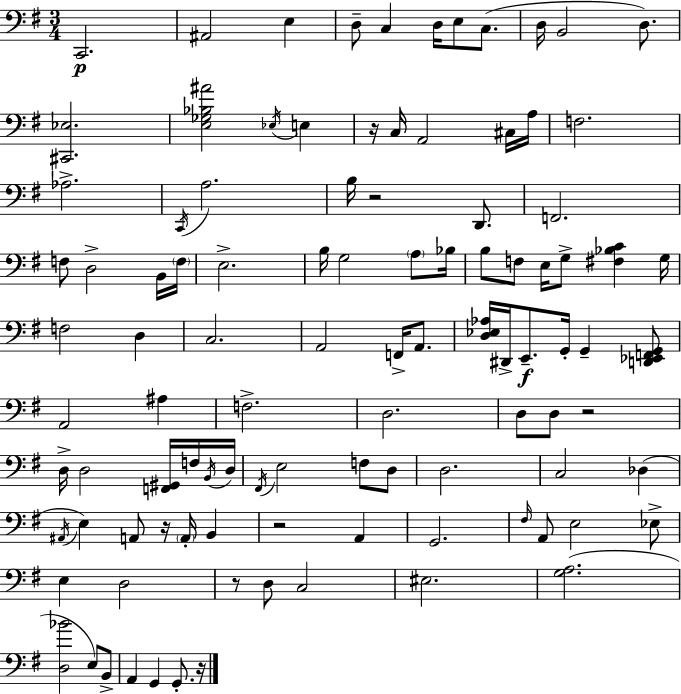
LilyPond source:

{
  \clef bass
  \numericTimeSignature
  \time 3/4
  \key g \major
  c,2.\p | ais,2 e4 | d8-- c4 d16 e8 c8.( | d16 b,2 d8.) | \break <cis, ees>2. | <e ges bes ais'>2 \acciaccatura { ees16 } e4 | r16 c16 a,2 cis16 a16 | f2. | \break aes2.-> | \acciaccatura { c,16 } a2. | b16 r2 d,8. | f,2. | \break f8 d2-> b,16 \parenthesize f16 | e2.-> | b16 g2 \parenthesize a8 bes16 | b8 f8 e16 g8-> <fis bes c'>4 g16 | \break f2 d4 | c2. | a,2 f,16-> a,8. | <d ees aes>16 dis,16-> e,8.--\f g,16-. g,4-- <d, ees, f, g,>8 | \break a,2 ais4 | f2.-> | d2. | d8 d8 r2 | \break d16-> d2 <f, gis,>16 f16 \acciaccatura { b,16 } d16 | \acciaccatura { fis,16 } e2 f8 d8 | d2. | c2 des4( | \break \acciaccatura { ais,16 } e4) a,8 r16 \parenthesize a,16-. b,4 | r2 a,4 | g,2. | \grace { fis16 } a,8 e2 ees8-> | \break e4 d2 | r8 d8 c2 | eis2. | <g a>2.( | \break <d bes'>2 e8) b,8-> | a,4 g,4 g,8.-. r16 | \bar "|."
}